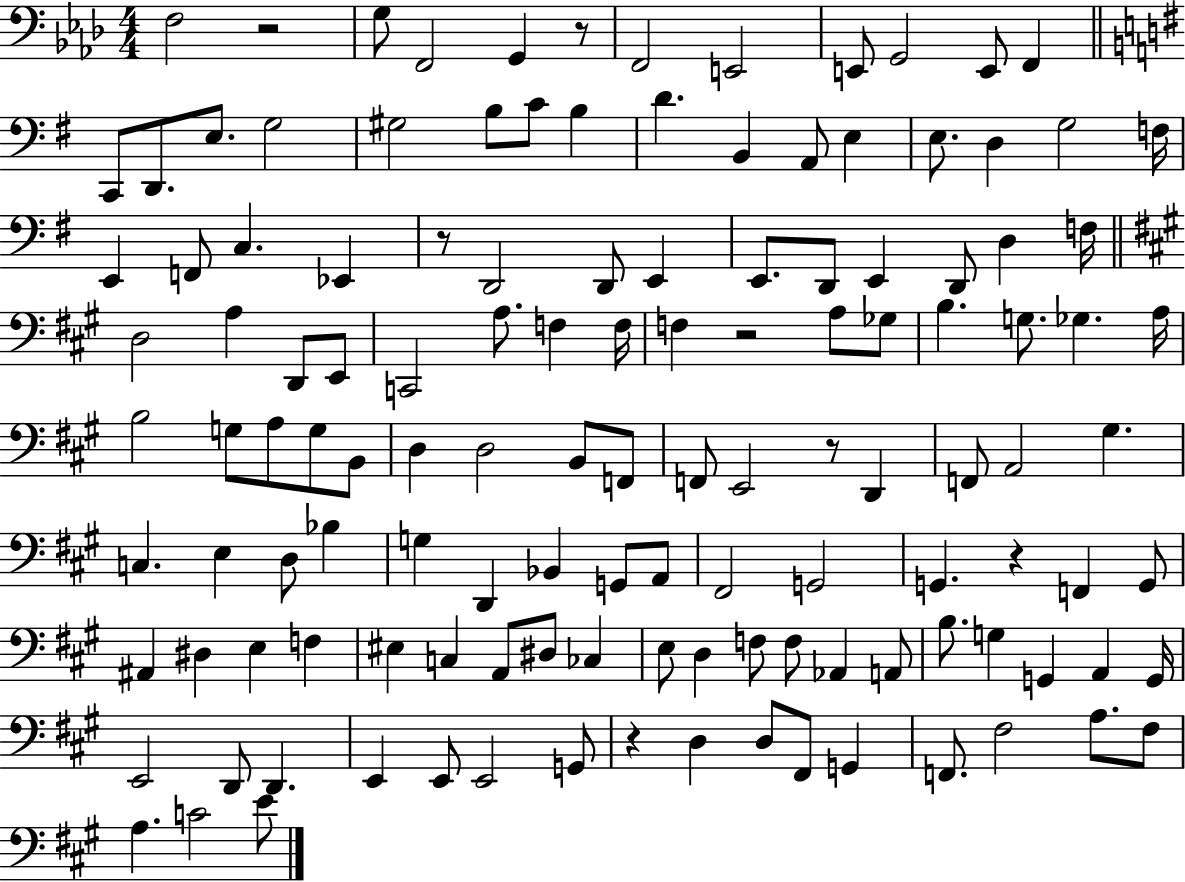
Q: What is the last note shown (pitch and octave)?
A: E4